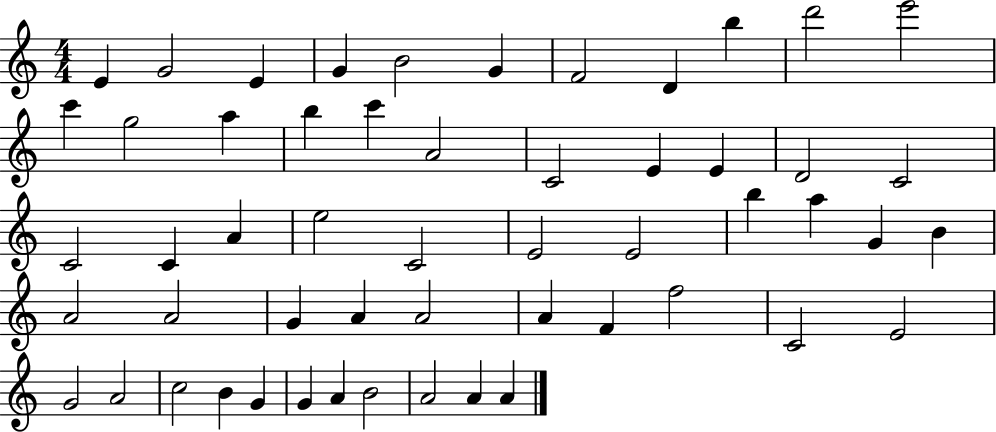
E4/q G4/h E4/q G4/q B4/h G4/q F4/h D4/q B5/q D6/h E6/h C6/q G5/h A5/q B5/q C6/q A4/h C4/h E4/q E4/q D4/h C4/h C4/h C4/q A4/q E5/h C4/h E4/h E4/h B5/q A5/q G4/q B4/q A4/h A4/h G4/q A4/q A4/h A4/q F4/q F5/h C4/h E4/h G4/h A4/h C5/h B4/q G4/q G4/q A4/q B4/h A4/h A4/q A4/q